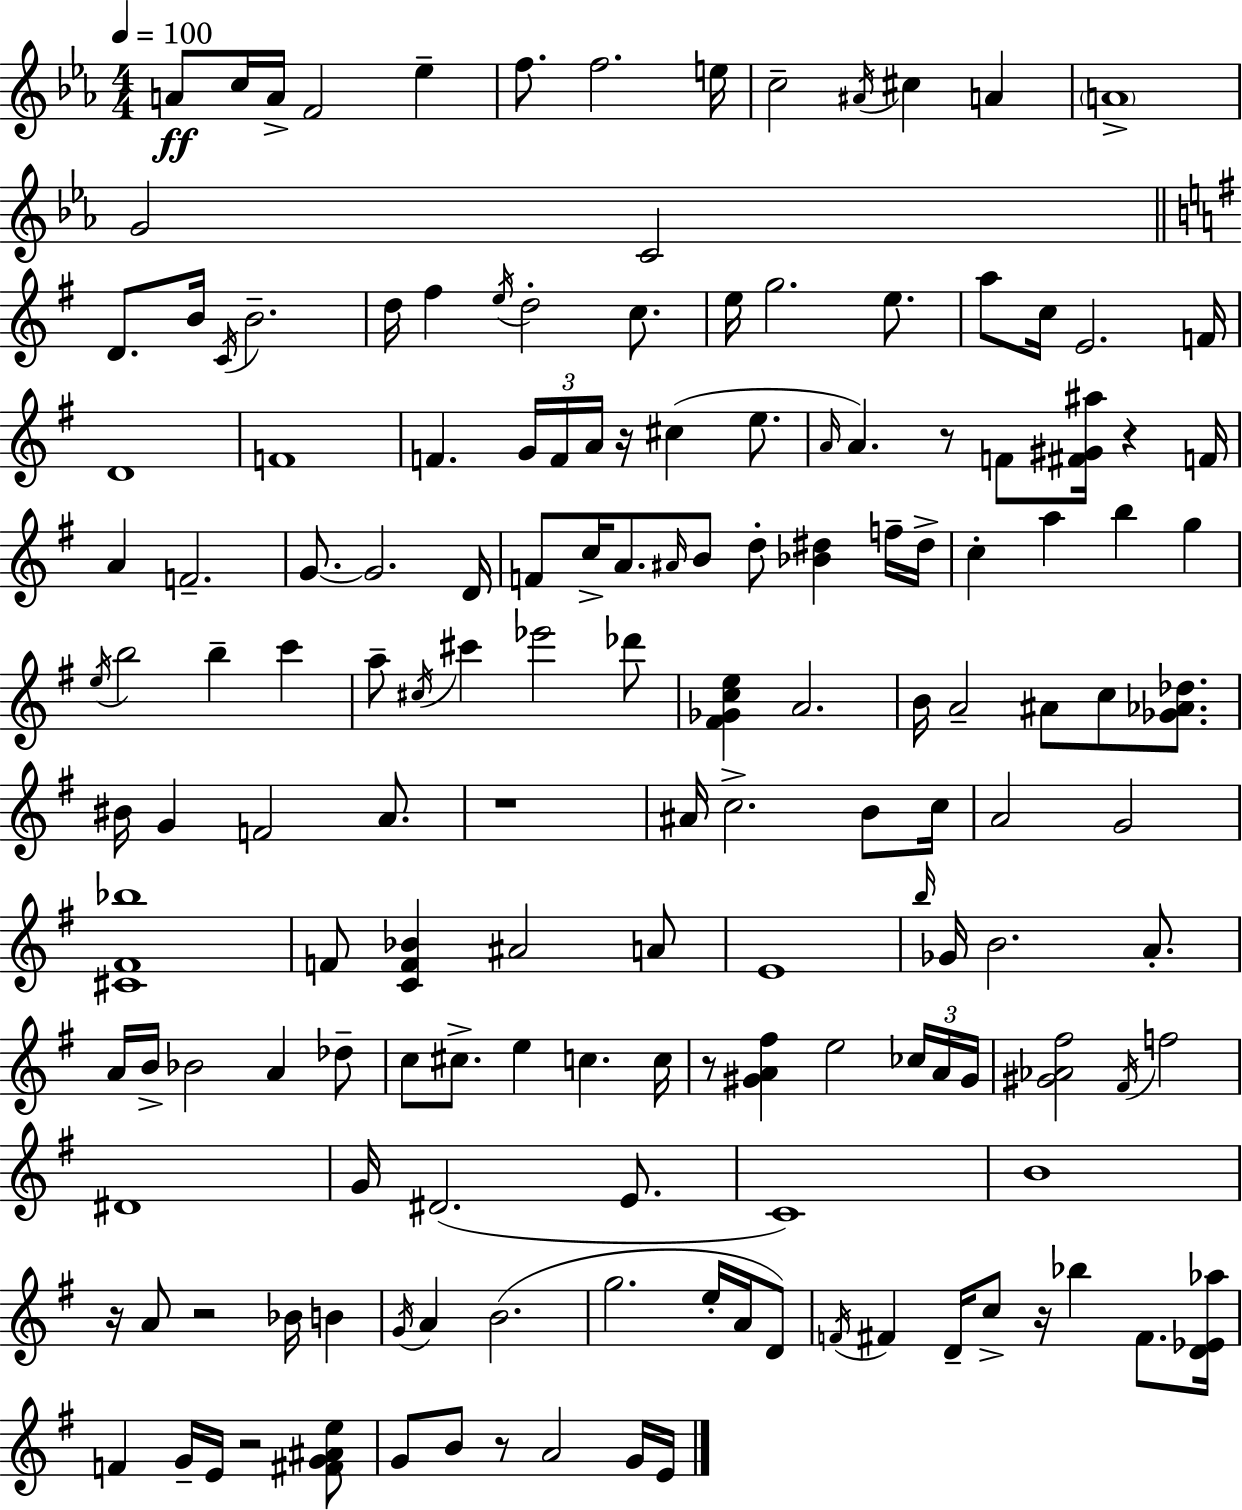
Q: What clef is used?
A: treble